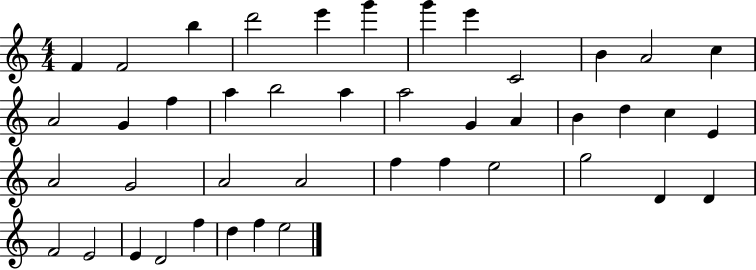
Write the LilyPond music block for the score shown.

{
  \clef treble
  \numericTimeSignature
  \time 4/4
  \key c \major
  f'4 f'2 b''4 | d'''2 e'''4 g'''4 | g'''4 e'''4 c'2 | b'4 a'2 c''4 | \break a'2 g'4 f''4 | a''4 b''2 a''4 | a''2 g'4 a'4 | b'4 d''4 c''4 e'4 | \break a'2 g'2 | a'2 a'2 | f''4 f''4 e''2 | g''2 d'4 d'4 | \break f'2 e'2 | e'4 d'2 f''4 | d''4 f''4 e''2 | \bar "|."
}